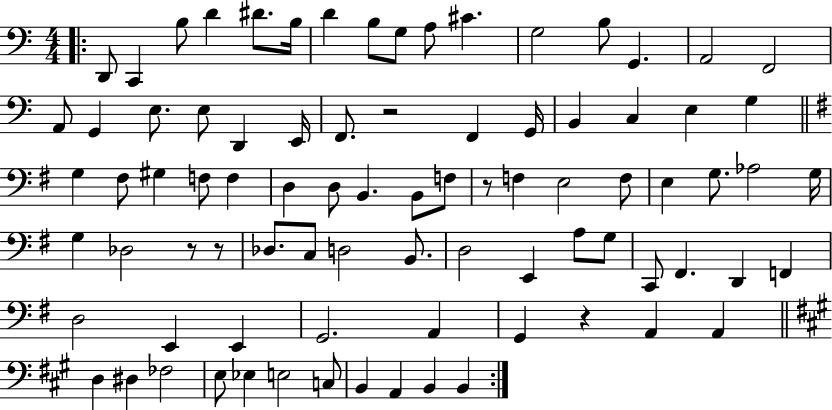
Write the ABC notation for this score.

X:1
T:
M:4/4
L:1/8
K:C clef=bass
|: D,, C,,2 B, D2 ^D3/2 B,/2 | D2 B, G, A, ^C3 | G,4 B, G,,3 | A,,4 F,,4 |
A,, G,,2 E,3/2 E, D,,2 E,,/2 | F,,3/2 z4 F,,2 G,,/2 | B,,2 C,2 E,2 G,2 ||
K:G clef=bass
G,2 F, ^G,2 =F, =F,2 | D,2 D, B,,3 B,, =F, | z =F,2 E,4 =F, | E,2 G,3/2 _A,4 G,/2 |
G,2 _D,4 z z | _D,3/2 C, =D,4 B,,3/2 | D,4 E,,2 A, G, | C,, F,,3 D,,2 =F,,2 |
D,4 E,,2 E,,2 | G,,6 A,,2 | G,,2 z2 A,,2 A,,2 ||
K:A clef=bass
D,2 ^D,2 _F,4 | E, _E,2 =E,4 =C, | B,,2 A,,2 B,,2 B,,2 :|